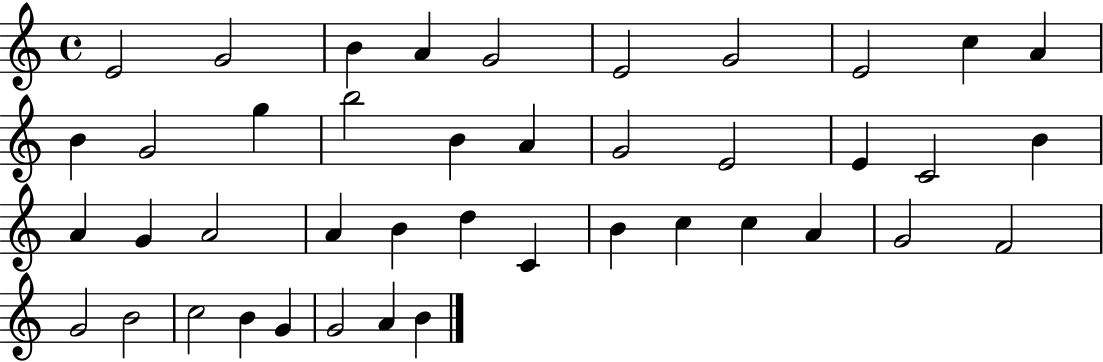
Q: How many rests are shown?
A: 0